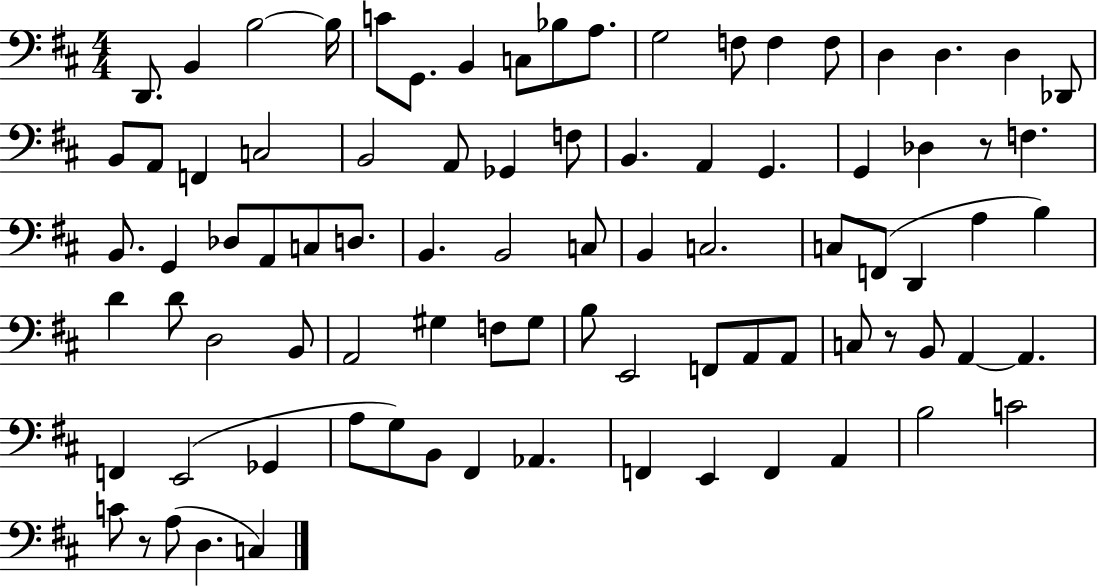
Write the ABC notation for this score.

X:1
T:
M:4/4
L:1/8
K:D clef=bass
D,,3/2 B,,2 B,4- B,/2 | =C G,,3/2 B,,2 =C, _B, A,3/2 | G,4 =F, =F,2 =F, | D,2 D,3 D,2 _D,, |
B,, A,, =F,,2 =C,4 | B,,4 A,, _G,,2 =F, | B,,3 A,,2 G,,3 | G,,2 _D,2 z =F,3 |
B,,3/2 G,,2 _D, A,, =C, =D,3/2 | B,,3 B,,4 =C, | B,,2 =C,6 | =C, (=F,, D,,2 A,2 B,2) |
D2 D D,4 B,, | A,,4 ^G,2 =F, ^G, | B, E,,4 =F,, A,, A,, | =C, z B,, A,,2- A,,3 |
=F,,2 (E,,4 _G,,2 | A, G,) B,, F,,2 _A,,3 | =F,,2 E,,2 =F,,2 A,,2 | B,4 =C4 |
=C z (A, D,3 =C,2) |]